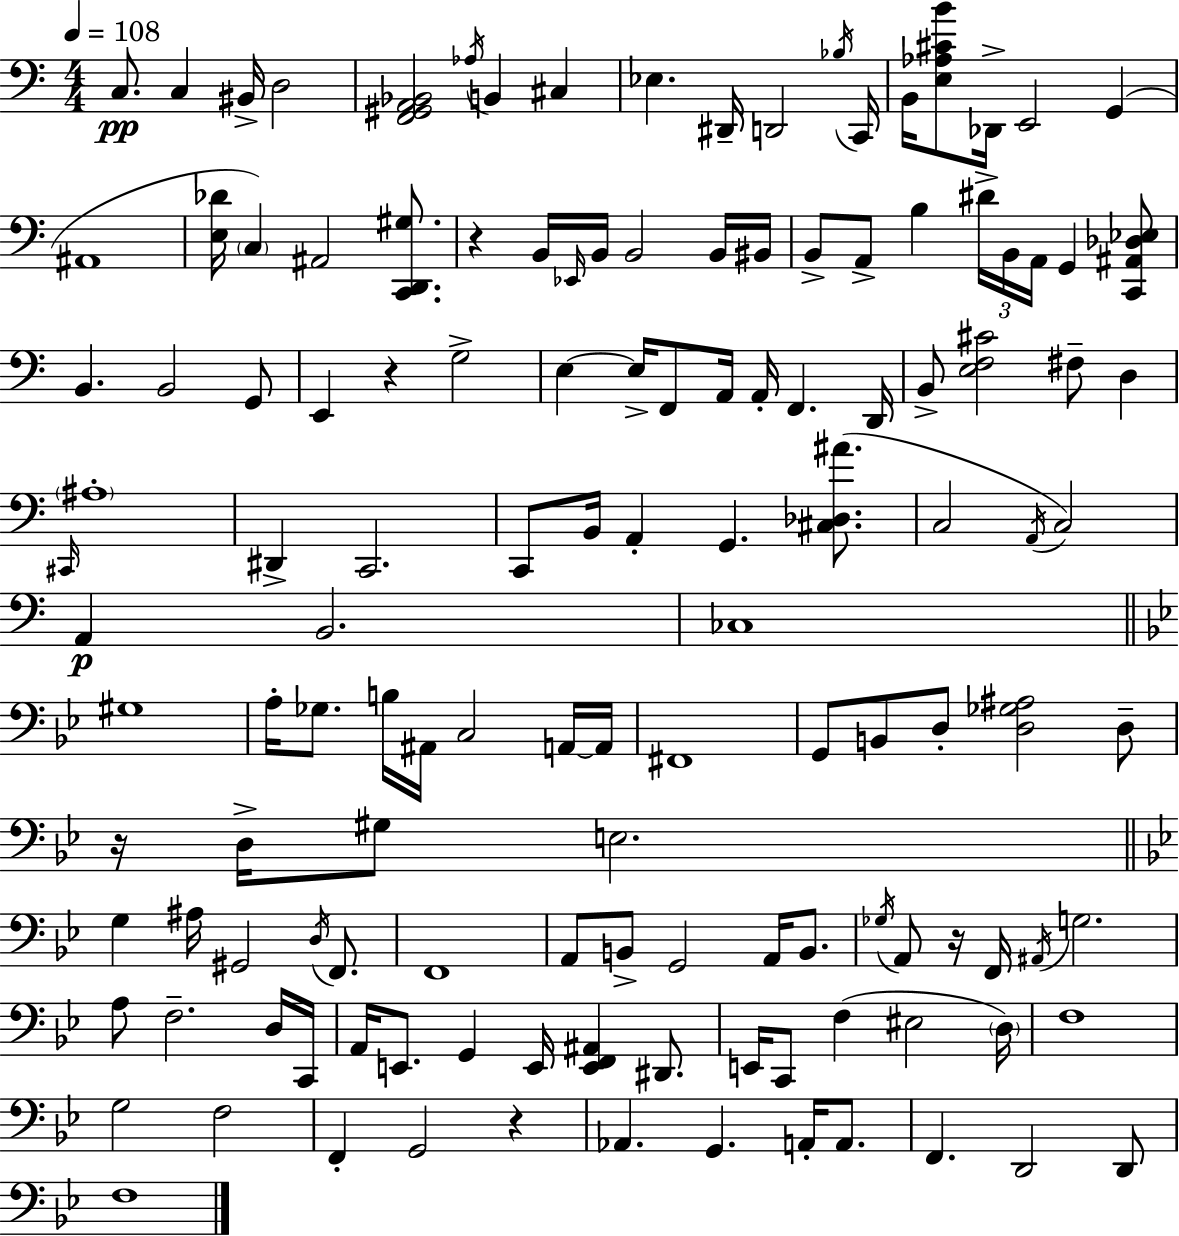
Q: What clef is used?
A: bass